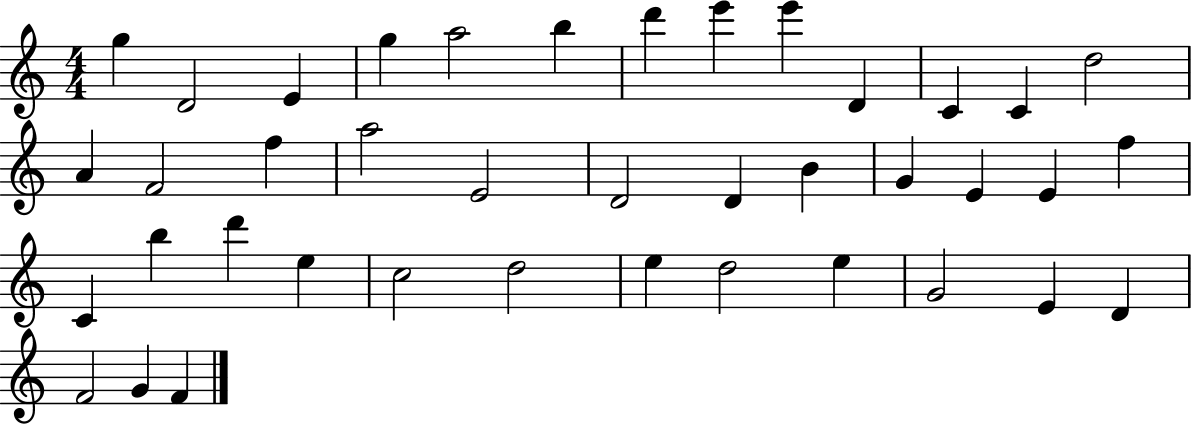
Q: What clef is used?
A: treble